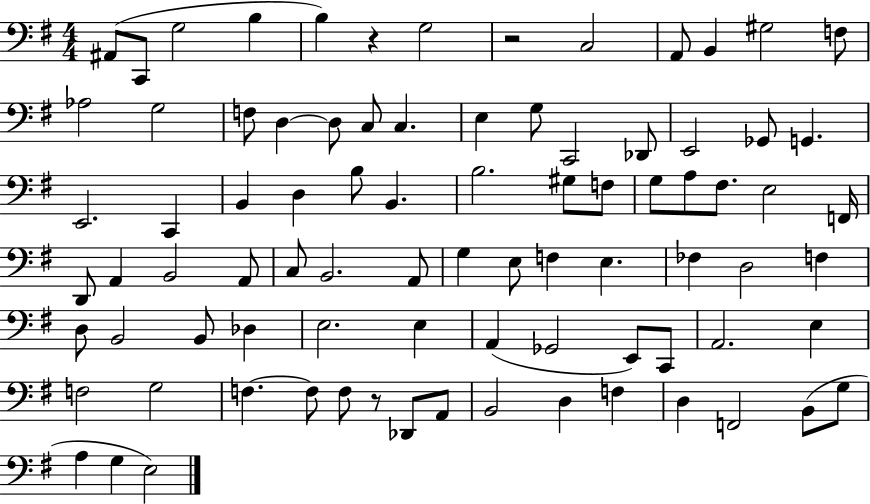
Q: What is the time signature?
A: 4/4